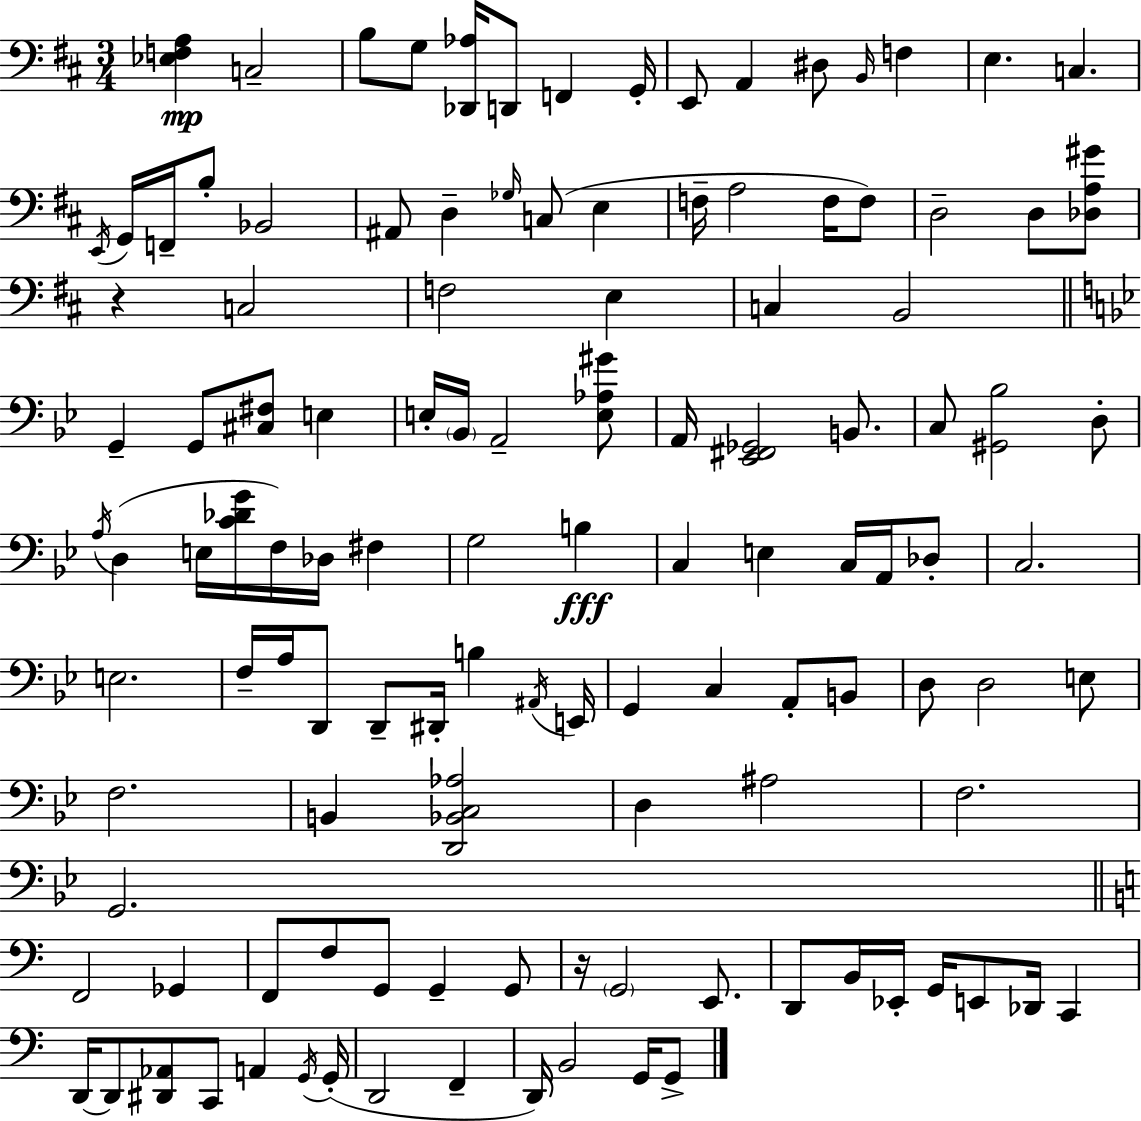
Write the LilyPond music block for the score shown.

{
  \clef bass
  \numericTimeSignature
  \time 3/4
  \key d \major
  <ees f a>4\mp c2-- | b8 g8 <des, aes>16 d,8 f,4 g,16-. | e,8 a,4 dis8 \grace { b,16 } f4 | e4. c4. | \break \acciaccatura { e,16 } g,16 f,16-- b8-. bes,2 | ais,8 d4-- \grace { ges16 } c8( e4 | f16-- a2 f16 f8) | d2-- d8 <des a gis'>8 | \break r4 c2 | f2 e4 | c4 b,2 | \bar "||" \break \key g \minor g,4-- g,8 <cis fis>8 e4 | e16-. \parenthesize bes,16 a,2-- <e aes gis'>8 | a,16 <ees, fis, ges,>2 b,8. | c8 <gis, bes>2 d8-. | \break \acciaccatura { a16 }( d4 e16 <c' des' g'>16 f16) des16 fis4 | g2 b4\fff | c4 e4 c16 a,16 des8-. | c2. | \break e2. | f16-- a16 d,8 d,8-- dis,16-. b4 \acciaccatura { ais,16 } e,16 | g,4 c4 a,8-. b,8 | d8 d2 e8 | \break f2. | b,4 <d, bes, c aes>2 | d4 ais2 | f2. | \break g,2. | \bar "||" \break \key c \major f,2 ges,4 | f,8 f8 g,8 g,4-- g,8 | r16 \parenthesize g,2 e,8. | d,8 b,16 ees,16-. g,16 e,8 des,16 c,4 | \break d,16~ d,8 <dis, aes,>8 c,8 a,4 \acciaccatura { g,16 }( g,16-. | d,2 f,4-- | d,16) b,2 g,16 g,8-> | \bar "|."
}